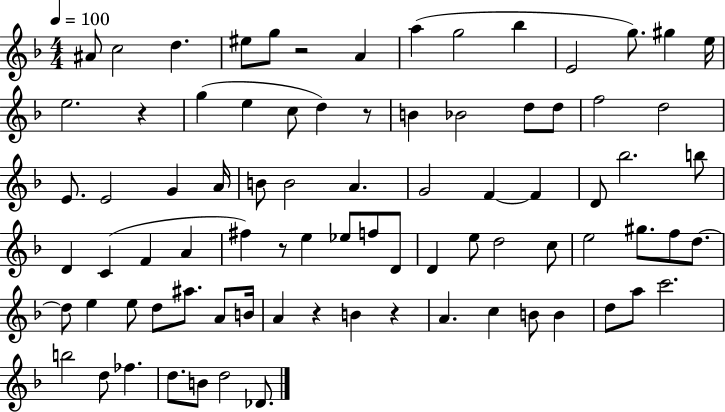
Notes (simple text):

A#4/e C5/h D5/q. E#5/e G5/e R/h A4/q A5/q G5/h Bb5/q E4/h G5/e. G#5/q E5/s E5/h. R/q G5/q E5/q C5/e D5/q R/e B4/q Bb4/h D5/e D5/e F5/h D5/h E4/e. E4/h G4/q A4/s B4/e B4/h A4/q. G4/h F4/q F4/q D4/e Bb5/h. B5/e D4/q C4/q F4/q A4/q F#5/q R/e E5/q Eb5/e F5/e D4/e D4/q E5/e D5/h C5/e E5/h G#5/e. F5/e D5/e. D5/e E5/q E5/e D5/e A#5/e. A4/e B4/s A4/q R/q B4/q R/q A4/q. C5/q B4/e B4/q D5/e A5/e C6/h. B5/h D5/e Fb5/q. D5/e. B4/e D5/h Db4/e.